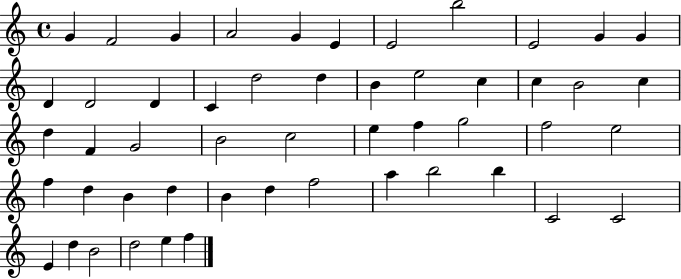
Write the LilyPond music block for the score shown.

{
  \clef treble
  \time 4/4
  \defaultTimeSignature
  \key c \major
  g'4 f'2 g'4 | a'2 g'4 e'4 | e'2 b''2 | e'2 g'4 g'4 | \break d'4 d'2 d'4 | c'4 d''2 d''4 | b'4 e''2 c''4 | c''4 b'2 c''4 | \break d''4 f'4 g'2 | b'2 c''2 | e''4 f''4 g''2 | f''2 e''2 | \break f''4 d''4 b'4 d''4 | b'4 d''4 f''2 | a''4 b''2 b''4 | c'2 c'2 | \break e'4 d''4 b'2 | d''2 e''4 f''4 | \bar "|."
}